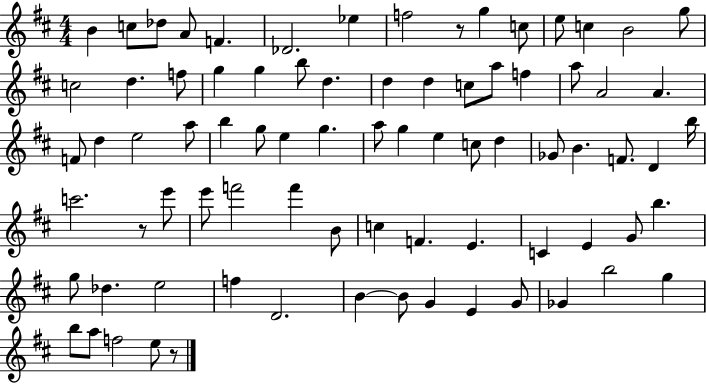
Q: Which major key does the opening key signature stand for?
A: D major